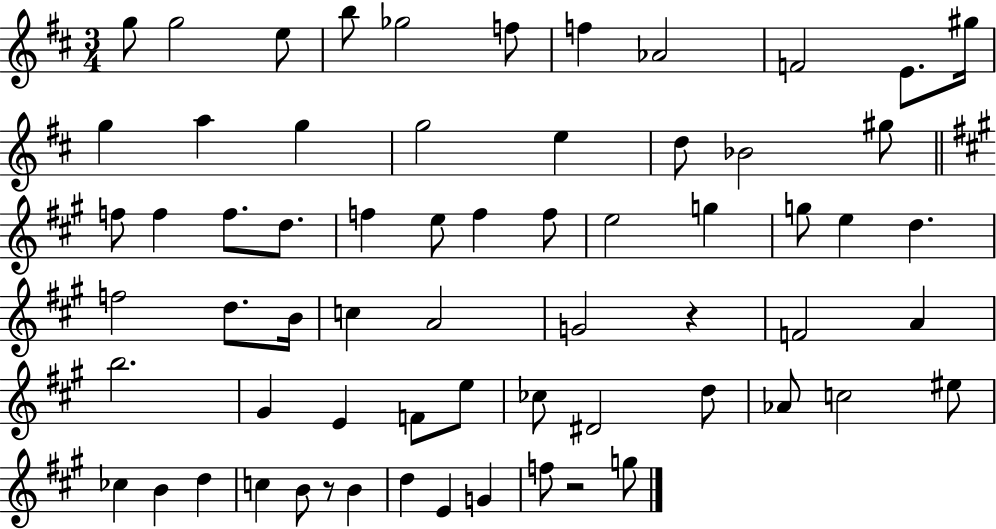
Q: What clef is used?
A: treble